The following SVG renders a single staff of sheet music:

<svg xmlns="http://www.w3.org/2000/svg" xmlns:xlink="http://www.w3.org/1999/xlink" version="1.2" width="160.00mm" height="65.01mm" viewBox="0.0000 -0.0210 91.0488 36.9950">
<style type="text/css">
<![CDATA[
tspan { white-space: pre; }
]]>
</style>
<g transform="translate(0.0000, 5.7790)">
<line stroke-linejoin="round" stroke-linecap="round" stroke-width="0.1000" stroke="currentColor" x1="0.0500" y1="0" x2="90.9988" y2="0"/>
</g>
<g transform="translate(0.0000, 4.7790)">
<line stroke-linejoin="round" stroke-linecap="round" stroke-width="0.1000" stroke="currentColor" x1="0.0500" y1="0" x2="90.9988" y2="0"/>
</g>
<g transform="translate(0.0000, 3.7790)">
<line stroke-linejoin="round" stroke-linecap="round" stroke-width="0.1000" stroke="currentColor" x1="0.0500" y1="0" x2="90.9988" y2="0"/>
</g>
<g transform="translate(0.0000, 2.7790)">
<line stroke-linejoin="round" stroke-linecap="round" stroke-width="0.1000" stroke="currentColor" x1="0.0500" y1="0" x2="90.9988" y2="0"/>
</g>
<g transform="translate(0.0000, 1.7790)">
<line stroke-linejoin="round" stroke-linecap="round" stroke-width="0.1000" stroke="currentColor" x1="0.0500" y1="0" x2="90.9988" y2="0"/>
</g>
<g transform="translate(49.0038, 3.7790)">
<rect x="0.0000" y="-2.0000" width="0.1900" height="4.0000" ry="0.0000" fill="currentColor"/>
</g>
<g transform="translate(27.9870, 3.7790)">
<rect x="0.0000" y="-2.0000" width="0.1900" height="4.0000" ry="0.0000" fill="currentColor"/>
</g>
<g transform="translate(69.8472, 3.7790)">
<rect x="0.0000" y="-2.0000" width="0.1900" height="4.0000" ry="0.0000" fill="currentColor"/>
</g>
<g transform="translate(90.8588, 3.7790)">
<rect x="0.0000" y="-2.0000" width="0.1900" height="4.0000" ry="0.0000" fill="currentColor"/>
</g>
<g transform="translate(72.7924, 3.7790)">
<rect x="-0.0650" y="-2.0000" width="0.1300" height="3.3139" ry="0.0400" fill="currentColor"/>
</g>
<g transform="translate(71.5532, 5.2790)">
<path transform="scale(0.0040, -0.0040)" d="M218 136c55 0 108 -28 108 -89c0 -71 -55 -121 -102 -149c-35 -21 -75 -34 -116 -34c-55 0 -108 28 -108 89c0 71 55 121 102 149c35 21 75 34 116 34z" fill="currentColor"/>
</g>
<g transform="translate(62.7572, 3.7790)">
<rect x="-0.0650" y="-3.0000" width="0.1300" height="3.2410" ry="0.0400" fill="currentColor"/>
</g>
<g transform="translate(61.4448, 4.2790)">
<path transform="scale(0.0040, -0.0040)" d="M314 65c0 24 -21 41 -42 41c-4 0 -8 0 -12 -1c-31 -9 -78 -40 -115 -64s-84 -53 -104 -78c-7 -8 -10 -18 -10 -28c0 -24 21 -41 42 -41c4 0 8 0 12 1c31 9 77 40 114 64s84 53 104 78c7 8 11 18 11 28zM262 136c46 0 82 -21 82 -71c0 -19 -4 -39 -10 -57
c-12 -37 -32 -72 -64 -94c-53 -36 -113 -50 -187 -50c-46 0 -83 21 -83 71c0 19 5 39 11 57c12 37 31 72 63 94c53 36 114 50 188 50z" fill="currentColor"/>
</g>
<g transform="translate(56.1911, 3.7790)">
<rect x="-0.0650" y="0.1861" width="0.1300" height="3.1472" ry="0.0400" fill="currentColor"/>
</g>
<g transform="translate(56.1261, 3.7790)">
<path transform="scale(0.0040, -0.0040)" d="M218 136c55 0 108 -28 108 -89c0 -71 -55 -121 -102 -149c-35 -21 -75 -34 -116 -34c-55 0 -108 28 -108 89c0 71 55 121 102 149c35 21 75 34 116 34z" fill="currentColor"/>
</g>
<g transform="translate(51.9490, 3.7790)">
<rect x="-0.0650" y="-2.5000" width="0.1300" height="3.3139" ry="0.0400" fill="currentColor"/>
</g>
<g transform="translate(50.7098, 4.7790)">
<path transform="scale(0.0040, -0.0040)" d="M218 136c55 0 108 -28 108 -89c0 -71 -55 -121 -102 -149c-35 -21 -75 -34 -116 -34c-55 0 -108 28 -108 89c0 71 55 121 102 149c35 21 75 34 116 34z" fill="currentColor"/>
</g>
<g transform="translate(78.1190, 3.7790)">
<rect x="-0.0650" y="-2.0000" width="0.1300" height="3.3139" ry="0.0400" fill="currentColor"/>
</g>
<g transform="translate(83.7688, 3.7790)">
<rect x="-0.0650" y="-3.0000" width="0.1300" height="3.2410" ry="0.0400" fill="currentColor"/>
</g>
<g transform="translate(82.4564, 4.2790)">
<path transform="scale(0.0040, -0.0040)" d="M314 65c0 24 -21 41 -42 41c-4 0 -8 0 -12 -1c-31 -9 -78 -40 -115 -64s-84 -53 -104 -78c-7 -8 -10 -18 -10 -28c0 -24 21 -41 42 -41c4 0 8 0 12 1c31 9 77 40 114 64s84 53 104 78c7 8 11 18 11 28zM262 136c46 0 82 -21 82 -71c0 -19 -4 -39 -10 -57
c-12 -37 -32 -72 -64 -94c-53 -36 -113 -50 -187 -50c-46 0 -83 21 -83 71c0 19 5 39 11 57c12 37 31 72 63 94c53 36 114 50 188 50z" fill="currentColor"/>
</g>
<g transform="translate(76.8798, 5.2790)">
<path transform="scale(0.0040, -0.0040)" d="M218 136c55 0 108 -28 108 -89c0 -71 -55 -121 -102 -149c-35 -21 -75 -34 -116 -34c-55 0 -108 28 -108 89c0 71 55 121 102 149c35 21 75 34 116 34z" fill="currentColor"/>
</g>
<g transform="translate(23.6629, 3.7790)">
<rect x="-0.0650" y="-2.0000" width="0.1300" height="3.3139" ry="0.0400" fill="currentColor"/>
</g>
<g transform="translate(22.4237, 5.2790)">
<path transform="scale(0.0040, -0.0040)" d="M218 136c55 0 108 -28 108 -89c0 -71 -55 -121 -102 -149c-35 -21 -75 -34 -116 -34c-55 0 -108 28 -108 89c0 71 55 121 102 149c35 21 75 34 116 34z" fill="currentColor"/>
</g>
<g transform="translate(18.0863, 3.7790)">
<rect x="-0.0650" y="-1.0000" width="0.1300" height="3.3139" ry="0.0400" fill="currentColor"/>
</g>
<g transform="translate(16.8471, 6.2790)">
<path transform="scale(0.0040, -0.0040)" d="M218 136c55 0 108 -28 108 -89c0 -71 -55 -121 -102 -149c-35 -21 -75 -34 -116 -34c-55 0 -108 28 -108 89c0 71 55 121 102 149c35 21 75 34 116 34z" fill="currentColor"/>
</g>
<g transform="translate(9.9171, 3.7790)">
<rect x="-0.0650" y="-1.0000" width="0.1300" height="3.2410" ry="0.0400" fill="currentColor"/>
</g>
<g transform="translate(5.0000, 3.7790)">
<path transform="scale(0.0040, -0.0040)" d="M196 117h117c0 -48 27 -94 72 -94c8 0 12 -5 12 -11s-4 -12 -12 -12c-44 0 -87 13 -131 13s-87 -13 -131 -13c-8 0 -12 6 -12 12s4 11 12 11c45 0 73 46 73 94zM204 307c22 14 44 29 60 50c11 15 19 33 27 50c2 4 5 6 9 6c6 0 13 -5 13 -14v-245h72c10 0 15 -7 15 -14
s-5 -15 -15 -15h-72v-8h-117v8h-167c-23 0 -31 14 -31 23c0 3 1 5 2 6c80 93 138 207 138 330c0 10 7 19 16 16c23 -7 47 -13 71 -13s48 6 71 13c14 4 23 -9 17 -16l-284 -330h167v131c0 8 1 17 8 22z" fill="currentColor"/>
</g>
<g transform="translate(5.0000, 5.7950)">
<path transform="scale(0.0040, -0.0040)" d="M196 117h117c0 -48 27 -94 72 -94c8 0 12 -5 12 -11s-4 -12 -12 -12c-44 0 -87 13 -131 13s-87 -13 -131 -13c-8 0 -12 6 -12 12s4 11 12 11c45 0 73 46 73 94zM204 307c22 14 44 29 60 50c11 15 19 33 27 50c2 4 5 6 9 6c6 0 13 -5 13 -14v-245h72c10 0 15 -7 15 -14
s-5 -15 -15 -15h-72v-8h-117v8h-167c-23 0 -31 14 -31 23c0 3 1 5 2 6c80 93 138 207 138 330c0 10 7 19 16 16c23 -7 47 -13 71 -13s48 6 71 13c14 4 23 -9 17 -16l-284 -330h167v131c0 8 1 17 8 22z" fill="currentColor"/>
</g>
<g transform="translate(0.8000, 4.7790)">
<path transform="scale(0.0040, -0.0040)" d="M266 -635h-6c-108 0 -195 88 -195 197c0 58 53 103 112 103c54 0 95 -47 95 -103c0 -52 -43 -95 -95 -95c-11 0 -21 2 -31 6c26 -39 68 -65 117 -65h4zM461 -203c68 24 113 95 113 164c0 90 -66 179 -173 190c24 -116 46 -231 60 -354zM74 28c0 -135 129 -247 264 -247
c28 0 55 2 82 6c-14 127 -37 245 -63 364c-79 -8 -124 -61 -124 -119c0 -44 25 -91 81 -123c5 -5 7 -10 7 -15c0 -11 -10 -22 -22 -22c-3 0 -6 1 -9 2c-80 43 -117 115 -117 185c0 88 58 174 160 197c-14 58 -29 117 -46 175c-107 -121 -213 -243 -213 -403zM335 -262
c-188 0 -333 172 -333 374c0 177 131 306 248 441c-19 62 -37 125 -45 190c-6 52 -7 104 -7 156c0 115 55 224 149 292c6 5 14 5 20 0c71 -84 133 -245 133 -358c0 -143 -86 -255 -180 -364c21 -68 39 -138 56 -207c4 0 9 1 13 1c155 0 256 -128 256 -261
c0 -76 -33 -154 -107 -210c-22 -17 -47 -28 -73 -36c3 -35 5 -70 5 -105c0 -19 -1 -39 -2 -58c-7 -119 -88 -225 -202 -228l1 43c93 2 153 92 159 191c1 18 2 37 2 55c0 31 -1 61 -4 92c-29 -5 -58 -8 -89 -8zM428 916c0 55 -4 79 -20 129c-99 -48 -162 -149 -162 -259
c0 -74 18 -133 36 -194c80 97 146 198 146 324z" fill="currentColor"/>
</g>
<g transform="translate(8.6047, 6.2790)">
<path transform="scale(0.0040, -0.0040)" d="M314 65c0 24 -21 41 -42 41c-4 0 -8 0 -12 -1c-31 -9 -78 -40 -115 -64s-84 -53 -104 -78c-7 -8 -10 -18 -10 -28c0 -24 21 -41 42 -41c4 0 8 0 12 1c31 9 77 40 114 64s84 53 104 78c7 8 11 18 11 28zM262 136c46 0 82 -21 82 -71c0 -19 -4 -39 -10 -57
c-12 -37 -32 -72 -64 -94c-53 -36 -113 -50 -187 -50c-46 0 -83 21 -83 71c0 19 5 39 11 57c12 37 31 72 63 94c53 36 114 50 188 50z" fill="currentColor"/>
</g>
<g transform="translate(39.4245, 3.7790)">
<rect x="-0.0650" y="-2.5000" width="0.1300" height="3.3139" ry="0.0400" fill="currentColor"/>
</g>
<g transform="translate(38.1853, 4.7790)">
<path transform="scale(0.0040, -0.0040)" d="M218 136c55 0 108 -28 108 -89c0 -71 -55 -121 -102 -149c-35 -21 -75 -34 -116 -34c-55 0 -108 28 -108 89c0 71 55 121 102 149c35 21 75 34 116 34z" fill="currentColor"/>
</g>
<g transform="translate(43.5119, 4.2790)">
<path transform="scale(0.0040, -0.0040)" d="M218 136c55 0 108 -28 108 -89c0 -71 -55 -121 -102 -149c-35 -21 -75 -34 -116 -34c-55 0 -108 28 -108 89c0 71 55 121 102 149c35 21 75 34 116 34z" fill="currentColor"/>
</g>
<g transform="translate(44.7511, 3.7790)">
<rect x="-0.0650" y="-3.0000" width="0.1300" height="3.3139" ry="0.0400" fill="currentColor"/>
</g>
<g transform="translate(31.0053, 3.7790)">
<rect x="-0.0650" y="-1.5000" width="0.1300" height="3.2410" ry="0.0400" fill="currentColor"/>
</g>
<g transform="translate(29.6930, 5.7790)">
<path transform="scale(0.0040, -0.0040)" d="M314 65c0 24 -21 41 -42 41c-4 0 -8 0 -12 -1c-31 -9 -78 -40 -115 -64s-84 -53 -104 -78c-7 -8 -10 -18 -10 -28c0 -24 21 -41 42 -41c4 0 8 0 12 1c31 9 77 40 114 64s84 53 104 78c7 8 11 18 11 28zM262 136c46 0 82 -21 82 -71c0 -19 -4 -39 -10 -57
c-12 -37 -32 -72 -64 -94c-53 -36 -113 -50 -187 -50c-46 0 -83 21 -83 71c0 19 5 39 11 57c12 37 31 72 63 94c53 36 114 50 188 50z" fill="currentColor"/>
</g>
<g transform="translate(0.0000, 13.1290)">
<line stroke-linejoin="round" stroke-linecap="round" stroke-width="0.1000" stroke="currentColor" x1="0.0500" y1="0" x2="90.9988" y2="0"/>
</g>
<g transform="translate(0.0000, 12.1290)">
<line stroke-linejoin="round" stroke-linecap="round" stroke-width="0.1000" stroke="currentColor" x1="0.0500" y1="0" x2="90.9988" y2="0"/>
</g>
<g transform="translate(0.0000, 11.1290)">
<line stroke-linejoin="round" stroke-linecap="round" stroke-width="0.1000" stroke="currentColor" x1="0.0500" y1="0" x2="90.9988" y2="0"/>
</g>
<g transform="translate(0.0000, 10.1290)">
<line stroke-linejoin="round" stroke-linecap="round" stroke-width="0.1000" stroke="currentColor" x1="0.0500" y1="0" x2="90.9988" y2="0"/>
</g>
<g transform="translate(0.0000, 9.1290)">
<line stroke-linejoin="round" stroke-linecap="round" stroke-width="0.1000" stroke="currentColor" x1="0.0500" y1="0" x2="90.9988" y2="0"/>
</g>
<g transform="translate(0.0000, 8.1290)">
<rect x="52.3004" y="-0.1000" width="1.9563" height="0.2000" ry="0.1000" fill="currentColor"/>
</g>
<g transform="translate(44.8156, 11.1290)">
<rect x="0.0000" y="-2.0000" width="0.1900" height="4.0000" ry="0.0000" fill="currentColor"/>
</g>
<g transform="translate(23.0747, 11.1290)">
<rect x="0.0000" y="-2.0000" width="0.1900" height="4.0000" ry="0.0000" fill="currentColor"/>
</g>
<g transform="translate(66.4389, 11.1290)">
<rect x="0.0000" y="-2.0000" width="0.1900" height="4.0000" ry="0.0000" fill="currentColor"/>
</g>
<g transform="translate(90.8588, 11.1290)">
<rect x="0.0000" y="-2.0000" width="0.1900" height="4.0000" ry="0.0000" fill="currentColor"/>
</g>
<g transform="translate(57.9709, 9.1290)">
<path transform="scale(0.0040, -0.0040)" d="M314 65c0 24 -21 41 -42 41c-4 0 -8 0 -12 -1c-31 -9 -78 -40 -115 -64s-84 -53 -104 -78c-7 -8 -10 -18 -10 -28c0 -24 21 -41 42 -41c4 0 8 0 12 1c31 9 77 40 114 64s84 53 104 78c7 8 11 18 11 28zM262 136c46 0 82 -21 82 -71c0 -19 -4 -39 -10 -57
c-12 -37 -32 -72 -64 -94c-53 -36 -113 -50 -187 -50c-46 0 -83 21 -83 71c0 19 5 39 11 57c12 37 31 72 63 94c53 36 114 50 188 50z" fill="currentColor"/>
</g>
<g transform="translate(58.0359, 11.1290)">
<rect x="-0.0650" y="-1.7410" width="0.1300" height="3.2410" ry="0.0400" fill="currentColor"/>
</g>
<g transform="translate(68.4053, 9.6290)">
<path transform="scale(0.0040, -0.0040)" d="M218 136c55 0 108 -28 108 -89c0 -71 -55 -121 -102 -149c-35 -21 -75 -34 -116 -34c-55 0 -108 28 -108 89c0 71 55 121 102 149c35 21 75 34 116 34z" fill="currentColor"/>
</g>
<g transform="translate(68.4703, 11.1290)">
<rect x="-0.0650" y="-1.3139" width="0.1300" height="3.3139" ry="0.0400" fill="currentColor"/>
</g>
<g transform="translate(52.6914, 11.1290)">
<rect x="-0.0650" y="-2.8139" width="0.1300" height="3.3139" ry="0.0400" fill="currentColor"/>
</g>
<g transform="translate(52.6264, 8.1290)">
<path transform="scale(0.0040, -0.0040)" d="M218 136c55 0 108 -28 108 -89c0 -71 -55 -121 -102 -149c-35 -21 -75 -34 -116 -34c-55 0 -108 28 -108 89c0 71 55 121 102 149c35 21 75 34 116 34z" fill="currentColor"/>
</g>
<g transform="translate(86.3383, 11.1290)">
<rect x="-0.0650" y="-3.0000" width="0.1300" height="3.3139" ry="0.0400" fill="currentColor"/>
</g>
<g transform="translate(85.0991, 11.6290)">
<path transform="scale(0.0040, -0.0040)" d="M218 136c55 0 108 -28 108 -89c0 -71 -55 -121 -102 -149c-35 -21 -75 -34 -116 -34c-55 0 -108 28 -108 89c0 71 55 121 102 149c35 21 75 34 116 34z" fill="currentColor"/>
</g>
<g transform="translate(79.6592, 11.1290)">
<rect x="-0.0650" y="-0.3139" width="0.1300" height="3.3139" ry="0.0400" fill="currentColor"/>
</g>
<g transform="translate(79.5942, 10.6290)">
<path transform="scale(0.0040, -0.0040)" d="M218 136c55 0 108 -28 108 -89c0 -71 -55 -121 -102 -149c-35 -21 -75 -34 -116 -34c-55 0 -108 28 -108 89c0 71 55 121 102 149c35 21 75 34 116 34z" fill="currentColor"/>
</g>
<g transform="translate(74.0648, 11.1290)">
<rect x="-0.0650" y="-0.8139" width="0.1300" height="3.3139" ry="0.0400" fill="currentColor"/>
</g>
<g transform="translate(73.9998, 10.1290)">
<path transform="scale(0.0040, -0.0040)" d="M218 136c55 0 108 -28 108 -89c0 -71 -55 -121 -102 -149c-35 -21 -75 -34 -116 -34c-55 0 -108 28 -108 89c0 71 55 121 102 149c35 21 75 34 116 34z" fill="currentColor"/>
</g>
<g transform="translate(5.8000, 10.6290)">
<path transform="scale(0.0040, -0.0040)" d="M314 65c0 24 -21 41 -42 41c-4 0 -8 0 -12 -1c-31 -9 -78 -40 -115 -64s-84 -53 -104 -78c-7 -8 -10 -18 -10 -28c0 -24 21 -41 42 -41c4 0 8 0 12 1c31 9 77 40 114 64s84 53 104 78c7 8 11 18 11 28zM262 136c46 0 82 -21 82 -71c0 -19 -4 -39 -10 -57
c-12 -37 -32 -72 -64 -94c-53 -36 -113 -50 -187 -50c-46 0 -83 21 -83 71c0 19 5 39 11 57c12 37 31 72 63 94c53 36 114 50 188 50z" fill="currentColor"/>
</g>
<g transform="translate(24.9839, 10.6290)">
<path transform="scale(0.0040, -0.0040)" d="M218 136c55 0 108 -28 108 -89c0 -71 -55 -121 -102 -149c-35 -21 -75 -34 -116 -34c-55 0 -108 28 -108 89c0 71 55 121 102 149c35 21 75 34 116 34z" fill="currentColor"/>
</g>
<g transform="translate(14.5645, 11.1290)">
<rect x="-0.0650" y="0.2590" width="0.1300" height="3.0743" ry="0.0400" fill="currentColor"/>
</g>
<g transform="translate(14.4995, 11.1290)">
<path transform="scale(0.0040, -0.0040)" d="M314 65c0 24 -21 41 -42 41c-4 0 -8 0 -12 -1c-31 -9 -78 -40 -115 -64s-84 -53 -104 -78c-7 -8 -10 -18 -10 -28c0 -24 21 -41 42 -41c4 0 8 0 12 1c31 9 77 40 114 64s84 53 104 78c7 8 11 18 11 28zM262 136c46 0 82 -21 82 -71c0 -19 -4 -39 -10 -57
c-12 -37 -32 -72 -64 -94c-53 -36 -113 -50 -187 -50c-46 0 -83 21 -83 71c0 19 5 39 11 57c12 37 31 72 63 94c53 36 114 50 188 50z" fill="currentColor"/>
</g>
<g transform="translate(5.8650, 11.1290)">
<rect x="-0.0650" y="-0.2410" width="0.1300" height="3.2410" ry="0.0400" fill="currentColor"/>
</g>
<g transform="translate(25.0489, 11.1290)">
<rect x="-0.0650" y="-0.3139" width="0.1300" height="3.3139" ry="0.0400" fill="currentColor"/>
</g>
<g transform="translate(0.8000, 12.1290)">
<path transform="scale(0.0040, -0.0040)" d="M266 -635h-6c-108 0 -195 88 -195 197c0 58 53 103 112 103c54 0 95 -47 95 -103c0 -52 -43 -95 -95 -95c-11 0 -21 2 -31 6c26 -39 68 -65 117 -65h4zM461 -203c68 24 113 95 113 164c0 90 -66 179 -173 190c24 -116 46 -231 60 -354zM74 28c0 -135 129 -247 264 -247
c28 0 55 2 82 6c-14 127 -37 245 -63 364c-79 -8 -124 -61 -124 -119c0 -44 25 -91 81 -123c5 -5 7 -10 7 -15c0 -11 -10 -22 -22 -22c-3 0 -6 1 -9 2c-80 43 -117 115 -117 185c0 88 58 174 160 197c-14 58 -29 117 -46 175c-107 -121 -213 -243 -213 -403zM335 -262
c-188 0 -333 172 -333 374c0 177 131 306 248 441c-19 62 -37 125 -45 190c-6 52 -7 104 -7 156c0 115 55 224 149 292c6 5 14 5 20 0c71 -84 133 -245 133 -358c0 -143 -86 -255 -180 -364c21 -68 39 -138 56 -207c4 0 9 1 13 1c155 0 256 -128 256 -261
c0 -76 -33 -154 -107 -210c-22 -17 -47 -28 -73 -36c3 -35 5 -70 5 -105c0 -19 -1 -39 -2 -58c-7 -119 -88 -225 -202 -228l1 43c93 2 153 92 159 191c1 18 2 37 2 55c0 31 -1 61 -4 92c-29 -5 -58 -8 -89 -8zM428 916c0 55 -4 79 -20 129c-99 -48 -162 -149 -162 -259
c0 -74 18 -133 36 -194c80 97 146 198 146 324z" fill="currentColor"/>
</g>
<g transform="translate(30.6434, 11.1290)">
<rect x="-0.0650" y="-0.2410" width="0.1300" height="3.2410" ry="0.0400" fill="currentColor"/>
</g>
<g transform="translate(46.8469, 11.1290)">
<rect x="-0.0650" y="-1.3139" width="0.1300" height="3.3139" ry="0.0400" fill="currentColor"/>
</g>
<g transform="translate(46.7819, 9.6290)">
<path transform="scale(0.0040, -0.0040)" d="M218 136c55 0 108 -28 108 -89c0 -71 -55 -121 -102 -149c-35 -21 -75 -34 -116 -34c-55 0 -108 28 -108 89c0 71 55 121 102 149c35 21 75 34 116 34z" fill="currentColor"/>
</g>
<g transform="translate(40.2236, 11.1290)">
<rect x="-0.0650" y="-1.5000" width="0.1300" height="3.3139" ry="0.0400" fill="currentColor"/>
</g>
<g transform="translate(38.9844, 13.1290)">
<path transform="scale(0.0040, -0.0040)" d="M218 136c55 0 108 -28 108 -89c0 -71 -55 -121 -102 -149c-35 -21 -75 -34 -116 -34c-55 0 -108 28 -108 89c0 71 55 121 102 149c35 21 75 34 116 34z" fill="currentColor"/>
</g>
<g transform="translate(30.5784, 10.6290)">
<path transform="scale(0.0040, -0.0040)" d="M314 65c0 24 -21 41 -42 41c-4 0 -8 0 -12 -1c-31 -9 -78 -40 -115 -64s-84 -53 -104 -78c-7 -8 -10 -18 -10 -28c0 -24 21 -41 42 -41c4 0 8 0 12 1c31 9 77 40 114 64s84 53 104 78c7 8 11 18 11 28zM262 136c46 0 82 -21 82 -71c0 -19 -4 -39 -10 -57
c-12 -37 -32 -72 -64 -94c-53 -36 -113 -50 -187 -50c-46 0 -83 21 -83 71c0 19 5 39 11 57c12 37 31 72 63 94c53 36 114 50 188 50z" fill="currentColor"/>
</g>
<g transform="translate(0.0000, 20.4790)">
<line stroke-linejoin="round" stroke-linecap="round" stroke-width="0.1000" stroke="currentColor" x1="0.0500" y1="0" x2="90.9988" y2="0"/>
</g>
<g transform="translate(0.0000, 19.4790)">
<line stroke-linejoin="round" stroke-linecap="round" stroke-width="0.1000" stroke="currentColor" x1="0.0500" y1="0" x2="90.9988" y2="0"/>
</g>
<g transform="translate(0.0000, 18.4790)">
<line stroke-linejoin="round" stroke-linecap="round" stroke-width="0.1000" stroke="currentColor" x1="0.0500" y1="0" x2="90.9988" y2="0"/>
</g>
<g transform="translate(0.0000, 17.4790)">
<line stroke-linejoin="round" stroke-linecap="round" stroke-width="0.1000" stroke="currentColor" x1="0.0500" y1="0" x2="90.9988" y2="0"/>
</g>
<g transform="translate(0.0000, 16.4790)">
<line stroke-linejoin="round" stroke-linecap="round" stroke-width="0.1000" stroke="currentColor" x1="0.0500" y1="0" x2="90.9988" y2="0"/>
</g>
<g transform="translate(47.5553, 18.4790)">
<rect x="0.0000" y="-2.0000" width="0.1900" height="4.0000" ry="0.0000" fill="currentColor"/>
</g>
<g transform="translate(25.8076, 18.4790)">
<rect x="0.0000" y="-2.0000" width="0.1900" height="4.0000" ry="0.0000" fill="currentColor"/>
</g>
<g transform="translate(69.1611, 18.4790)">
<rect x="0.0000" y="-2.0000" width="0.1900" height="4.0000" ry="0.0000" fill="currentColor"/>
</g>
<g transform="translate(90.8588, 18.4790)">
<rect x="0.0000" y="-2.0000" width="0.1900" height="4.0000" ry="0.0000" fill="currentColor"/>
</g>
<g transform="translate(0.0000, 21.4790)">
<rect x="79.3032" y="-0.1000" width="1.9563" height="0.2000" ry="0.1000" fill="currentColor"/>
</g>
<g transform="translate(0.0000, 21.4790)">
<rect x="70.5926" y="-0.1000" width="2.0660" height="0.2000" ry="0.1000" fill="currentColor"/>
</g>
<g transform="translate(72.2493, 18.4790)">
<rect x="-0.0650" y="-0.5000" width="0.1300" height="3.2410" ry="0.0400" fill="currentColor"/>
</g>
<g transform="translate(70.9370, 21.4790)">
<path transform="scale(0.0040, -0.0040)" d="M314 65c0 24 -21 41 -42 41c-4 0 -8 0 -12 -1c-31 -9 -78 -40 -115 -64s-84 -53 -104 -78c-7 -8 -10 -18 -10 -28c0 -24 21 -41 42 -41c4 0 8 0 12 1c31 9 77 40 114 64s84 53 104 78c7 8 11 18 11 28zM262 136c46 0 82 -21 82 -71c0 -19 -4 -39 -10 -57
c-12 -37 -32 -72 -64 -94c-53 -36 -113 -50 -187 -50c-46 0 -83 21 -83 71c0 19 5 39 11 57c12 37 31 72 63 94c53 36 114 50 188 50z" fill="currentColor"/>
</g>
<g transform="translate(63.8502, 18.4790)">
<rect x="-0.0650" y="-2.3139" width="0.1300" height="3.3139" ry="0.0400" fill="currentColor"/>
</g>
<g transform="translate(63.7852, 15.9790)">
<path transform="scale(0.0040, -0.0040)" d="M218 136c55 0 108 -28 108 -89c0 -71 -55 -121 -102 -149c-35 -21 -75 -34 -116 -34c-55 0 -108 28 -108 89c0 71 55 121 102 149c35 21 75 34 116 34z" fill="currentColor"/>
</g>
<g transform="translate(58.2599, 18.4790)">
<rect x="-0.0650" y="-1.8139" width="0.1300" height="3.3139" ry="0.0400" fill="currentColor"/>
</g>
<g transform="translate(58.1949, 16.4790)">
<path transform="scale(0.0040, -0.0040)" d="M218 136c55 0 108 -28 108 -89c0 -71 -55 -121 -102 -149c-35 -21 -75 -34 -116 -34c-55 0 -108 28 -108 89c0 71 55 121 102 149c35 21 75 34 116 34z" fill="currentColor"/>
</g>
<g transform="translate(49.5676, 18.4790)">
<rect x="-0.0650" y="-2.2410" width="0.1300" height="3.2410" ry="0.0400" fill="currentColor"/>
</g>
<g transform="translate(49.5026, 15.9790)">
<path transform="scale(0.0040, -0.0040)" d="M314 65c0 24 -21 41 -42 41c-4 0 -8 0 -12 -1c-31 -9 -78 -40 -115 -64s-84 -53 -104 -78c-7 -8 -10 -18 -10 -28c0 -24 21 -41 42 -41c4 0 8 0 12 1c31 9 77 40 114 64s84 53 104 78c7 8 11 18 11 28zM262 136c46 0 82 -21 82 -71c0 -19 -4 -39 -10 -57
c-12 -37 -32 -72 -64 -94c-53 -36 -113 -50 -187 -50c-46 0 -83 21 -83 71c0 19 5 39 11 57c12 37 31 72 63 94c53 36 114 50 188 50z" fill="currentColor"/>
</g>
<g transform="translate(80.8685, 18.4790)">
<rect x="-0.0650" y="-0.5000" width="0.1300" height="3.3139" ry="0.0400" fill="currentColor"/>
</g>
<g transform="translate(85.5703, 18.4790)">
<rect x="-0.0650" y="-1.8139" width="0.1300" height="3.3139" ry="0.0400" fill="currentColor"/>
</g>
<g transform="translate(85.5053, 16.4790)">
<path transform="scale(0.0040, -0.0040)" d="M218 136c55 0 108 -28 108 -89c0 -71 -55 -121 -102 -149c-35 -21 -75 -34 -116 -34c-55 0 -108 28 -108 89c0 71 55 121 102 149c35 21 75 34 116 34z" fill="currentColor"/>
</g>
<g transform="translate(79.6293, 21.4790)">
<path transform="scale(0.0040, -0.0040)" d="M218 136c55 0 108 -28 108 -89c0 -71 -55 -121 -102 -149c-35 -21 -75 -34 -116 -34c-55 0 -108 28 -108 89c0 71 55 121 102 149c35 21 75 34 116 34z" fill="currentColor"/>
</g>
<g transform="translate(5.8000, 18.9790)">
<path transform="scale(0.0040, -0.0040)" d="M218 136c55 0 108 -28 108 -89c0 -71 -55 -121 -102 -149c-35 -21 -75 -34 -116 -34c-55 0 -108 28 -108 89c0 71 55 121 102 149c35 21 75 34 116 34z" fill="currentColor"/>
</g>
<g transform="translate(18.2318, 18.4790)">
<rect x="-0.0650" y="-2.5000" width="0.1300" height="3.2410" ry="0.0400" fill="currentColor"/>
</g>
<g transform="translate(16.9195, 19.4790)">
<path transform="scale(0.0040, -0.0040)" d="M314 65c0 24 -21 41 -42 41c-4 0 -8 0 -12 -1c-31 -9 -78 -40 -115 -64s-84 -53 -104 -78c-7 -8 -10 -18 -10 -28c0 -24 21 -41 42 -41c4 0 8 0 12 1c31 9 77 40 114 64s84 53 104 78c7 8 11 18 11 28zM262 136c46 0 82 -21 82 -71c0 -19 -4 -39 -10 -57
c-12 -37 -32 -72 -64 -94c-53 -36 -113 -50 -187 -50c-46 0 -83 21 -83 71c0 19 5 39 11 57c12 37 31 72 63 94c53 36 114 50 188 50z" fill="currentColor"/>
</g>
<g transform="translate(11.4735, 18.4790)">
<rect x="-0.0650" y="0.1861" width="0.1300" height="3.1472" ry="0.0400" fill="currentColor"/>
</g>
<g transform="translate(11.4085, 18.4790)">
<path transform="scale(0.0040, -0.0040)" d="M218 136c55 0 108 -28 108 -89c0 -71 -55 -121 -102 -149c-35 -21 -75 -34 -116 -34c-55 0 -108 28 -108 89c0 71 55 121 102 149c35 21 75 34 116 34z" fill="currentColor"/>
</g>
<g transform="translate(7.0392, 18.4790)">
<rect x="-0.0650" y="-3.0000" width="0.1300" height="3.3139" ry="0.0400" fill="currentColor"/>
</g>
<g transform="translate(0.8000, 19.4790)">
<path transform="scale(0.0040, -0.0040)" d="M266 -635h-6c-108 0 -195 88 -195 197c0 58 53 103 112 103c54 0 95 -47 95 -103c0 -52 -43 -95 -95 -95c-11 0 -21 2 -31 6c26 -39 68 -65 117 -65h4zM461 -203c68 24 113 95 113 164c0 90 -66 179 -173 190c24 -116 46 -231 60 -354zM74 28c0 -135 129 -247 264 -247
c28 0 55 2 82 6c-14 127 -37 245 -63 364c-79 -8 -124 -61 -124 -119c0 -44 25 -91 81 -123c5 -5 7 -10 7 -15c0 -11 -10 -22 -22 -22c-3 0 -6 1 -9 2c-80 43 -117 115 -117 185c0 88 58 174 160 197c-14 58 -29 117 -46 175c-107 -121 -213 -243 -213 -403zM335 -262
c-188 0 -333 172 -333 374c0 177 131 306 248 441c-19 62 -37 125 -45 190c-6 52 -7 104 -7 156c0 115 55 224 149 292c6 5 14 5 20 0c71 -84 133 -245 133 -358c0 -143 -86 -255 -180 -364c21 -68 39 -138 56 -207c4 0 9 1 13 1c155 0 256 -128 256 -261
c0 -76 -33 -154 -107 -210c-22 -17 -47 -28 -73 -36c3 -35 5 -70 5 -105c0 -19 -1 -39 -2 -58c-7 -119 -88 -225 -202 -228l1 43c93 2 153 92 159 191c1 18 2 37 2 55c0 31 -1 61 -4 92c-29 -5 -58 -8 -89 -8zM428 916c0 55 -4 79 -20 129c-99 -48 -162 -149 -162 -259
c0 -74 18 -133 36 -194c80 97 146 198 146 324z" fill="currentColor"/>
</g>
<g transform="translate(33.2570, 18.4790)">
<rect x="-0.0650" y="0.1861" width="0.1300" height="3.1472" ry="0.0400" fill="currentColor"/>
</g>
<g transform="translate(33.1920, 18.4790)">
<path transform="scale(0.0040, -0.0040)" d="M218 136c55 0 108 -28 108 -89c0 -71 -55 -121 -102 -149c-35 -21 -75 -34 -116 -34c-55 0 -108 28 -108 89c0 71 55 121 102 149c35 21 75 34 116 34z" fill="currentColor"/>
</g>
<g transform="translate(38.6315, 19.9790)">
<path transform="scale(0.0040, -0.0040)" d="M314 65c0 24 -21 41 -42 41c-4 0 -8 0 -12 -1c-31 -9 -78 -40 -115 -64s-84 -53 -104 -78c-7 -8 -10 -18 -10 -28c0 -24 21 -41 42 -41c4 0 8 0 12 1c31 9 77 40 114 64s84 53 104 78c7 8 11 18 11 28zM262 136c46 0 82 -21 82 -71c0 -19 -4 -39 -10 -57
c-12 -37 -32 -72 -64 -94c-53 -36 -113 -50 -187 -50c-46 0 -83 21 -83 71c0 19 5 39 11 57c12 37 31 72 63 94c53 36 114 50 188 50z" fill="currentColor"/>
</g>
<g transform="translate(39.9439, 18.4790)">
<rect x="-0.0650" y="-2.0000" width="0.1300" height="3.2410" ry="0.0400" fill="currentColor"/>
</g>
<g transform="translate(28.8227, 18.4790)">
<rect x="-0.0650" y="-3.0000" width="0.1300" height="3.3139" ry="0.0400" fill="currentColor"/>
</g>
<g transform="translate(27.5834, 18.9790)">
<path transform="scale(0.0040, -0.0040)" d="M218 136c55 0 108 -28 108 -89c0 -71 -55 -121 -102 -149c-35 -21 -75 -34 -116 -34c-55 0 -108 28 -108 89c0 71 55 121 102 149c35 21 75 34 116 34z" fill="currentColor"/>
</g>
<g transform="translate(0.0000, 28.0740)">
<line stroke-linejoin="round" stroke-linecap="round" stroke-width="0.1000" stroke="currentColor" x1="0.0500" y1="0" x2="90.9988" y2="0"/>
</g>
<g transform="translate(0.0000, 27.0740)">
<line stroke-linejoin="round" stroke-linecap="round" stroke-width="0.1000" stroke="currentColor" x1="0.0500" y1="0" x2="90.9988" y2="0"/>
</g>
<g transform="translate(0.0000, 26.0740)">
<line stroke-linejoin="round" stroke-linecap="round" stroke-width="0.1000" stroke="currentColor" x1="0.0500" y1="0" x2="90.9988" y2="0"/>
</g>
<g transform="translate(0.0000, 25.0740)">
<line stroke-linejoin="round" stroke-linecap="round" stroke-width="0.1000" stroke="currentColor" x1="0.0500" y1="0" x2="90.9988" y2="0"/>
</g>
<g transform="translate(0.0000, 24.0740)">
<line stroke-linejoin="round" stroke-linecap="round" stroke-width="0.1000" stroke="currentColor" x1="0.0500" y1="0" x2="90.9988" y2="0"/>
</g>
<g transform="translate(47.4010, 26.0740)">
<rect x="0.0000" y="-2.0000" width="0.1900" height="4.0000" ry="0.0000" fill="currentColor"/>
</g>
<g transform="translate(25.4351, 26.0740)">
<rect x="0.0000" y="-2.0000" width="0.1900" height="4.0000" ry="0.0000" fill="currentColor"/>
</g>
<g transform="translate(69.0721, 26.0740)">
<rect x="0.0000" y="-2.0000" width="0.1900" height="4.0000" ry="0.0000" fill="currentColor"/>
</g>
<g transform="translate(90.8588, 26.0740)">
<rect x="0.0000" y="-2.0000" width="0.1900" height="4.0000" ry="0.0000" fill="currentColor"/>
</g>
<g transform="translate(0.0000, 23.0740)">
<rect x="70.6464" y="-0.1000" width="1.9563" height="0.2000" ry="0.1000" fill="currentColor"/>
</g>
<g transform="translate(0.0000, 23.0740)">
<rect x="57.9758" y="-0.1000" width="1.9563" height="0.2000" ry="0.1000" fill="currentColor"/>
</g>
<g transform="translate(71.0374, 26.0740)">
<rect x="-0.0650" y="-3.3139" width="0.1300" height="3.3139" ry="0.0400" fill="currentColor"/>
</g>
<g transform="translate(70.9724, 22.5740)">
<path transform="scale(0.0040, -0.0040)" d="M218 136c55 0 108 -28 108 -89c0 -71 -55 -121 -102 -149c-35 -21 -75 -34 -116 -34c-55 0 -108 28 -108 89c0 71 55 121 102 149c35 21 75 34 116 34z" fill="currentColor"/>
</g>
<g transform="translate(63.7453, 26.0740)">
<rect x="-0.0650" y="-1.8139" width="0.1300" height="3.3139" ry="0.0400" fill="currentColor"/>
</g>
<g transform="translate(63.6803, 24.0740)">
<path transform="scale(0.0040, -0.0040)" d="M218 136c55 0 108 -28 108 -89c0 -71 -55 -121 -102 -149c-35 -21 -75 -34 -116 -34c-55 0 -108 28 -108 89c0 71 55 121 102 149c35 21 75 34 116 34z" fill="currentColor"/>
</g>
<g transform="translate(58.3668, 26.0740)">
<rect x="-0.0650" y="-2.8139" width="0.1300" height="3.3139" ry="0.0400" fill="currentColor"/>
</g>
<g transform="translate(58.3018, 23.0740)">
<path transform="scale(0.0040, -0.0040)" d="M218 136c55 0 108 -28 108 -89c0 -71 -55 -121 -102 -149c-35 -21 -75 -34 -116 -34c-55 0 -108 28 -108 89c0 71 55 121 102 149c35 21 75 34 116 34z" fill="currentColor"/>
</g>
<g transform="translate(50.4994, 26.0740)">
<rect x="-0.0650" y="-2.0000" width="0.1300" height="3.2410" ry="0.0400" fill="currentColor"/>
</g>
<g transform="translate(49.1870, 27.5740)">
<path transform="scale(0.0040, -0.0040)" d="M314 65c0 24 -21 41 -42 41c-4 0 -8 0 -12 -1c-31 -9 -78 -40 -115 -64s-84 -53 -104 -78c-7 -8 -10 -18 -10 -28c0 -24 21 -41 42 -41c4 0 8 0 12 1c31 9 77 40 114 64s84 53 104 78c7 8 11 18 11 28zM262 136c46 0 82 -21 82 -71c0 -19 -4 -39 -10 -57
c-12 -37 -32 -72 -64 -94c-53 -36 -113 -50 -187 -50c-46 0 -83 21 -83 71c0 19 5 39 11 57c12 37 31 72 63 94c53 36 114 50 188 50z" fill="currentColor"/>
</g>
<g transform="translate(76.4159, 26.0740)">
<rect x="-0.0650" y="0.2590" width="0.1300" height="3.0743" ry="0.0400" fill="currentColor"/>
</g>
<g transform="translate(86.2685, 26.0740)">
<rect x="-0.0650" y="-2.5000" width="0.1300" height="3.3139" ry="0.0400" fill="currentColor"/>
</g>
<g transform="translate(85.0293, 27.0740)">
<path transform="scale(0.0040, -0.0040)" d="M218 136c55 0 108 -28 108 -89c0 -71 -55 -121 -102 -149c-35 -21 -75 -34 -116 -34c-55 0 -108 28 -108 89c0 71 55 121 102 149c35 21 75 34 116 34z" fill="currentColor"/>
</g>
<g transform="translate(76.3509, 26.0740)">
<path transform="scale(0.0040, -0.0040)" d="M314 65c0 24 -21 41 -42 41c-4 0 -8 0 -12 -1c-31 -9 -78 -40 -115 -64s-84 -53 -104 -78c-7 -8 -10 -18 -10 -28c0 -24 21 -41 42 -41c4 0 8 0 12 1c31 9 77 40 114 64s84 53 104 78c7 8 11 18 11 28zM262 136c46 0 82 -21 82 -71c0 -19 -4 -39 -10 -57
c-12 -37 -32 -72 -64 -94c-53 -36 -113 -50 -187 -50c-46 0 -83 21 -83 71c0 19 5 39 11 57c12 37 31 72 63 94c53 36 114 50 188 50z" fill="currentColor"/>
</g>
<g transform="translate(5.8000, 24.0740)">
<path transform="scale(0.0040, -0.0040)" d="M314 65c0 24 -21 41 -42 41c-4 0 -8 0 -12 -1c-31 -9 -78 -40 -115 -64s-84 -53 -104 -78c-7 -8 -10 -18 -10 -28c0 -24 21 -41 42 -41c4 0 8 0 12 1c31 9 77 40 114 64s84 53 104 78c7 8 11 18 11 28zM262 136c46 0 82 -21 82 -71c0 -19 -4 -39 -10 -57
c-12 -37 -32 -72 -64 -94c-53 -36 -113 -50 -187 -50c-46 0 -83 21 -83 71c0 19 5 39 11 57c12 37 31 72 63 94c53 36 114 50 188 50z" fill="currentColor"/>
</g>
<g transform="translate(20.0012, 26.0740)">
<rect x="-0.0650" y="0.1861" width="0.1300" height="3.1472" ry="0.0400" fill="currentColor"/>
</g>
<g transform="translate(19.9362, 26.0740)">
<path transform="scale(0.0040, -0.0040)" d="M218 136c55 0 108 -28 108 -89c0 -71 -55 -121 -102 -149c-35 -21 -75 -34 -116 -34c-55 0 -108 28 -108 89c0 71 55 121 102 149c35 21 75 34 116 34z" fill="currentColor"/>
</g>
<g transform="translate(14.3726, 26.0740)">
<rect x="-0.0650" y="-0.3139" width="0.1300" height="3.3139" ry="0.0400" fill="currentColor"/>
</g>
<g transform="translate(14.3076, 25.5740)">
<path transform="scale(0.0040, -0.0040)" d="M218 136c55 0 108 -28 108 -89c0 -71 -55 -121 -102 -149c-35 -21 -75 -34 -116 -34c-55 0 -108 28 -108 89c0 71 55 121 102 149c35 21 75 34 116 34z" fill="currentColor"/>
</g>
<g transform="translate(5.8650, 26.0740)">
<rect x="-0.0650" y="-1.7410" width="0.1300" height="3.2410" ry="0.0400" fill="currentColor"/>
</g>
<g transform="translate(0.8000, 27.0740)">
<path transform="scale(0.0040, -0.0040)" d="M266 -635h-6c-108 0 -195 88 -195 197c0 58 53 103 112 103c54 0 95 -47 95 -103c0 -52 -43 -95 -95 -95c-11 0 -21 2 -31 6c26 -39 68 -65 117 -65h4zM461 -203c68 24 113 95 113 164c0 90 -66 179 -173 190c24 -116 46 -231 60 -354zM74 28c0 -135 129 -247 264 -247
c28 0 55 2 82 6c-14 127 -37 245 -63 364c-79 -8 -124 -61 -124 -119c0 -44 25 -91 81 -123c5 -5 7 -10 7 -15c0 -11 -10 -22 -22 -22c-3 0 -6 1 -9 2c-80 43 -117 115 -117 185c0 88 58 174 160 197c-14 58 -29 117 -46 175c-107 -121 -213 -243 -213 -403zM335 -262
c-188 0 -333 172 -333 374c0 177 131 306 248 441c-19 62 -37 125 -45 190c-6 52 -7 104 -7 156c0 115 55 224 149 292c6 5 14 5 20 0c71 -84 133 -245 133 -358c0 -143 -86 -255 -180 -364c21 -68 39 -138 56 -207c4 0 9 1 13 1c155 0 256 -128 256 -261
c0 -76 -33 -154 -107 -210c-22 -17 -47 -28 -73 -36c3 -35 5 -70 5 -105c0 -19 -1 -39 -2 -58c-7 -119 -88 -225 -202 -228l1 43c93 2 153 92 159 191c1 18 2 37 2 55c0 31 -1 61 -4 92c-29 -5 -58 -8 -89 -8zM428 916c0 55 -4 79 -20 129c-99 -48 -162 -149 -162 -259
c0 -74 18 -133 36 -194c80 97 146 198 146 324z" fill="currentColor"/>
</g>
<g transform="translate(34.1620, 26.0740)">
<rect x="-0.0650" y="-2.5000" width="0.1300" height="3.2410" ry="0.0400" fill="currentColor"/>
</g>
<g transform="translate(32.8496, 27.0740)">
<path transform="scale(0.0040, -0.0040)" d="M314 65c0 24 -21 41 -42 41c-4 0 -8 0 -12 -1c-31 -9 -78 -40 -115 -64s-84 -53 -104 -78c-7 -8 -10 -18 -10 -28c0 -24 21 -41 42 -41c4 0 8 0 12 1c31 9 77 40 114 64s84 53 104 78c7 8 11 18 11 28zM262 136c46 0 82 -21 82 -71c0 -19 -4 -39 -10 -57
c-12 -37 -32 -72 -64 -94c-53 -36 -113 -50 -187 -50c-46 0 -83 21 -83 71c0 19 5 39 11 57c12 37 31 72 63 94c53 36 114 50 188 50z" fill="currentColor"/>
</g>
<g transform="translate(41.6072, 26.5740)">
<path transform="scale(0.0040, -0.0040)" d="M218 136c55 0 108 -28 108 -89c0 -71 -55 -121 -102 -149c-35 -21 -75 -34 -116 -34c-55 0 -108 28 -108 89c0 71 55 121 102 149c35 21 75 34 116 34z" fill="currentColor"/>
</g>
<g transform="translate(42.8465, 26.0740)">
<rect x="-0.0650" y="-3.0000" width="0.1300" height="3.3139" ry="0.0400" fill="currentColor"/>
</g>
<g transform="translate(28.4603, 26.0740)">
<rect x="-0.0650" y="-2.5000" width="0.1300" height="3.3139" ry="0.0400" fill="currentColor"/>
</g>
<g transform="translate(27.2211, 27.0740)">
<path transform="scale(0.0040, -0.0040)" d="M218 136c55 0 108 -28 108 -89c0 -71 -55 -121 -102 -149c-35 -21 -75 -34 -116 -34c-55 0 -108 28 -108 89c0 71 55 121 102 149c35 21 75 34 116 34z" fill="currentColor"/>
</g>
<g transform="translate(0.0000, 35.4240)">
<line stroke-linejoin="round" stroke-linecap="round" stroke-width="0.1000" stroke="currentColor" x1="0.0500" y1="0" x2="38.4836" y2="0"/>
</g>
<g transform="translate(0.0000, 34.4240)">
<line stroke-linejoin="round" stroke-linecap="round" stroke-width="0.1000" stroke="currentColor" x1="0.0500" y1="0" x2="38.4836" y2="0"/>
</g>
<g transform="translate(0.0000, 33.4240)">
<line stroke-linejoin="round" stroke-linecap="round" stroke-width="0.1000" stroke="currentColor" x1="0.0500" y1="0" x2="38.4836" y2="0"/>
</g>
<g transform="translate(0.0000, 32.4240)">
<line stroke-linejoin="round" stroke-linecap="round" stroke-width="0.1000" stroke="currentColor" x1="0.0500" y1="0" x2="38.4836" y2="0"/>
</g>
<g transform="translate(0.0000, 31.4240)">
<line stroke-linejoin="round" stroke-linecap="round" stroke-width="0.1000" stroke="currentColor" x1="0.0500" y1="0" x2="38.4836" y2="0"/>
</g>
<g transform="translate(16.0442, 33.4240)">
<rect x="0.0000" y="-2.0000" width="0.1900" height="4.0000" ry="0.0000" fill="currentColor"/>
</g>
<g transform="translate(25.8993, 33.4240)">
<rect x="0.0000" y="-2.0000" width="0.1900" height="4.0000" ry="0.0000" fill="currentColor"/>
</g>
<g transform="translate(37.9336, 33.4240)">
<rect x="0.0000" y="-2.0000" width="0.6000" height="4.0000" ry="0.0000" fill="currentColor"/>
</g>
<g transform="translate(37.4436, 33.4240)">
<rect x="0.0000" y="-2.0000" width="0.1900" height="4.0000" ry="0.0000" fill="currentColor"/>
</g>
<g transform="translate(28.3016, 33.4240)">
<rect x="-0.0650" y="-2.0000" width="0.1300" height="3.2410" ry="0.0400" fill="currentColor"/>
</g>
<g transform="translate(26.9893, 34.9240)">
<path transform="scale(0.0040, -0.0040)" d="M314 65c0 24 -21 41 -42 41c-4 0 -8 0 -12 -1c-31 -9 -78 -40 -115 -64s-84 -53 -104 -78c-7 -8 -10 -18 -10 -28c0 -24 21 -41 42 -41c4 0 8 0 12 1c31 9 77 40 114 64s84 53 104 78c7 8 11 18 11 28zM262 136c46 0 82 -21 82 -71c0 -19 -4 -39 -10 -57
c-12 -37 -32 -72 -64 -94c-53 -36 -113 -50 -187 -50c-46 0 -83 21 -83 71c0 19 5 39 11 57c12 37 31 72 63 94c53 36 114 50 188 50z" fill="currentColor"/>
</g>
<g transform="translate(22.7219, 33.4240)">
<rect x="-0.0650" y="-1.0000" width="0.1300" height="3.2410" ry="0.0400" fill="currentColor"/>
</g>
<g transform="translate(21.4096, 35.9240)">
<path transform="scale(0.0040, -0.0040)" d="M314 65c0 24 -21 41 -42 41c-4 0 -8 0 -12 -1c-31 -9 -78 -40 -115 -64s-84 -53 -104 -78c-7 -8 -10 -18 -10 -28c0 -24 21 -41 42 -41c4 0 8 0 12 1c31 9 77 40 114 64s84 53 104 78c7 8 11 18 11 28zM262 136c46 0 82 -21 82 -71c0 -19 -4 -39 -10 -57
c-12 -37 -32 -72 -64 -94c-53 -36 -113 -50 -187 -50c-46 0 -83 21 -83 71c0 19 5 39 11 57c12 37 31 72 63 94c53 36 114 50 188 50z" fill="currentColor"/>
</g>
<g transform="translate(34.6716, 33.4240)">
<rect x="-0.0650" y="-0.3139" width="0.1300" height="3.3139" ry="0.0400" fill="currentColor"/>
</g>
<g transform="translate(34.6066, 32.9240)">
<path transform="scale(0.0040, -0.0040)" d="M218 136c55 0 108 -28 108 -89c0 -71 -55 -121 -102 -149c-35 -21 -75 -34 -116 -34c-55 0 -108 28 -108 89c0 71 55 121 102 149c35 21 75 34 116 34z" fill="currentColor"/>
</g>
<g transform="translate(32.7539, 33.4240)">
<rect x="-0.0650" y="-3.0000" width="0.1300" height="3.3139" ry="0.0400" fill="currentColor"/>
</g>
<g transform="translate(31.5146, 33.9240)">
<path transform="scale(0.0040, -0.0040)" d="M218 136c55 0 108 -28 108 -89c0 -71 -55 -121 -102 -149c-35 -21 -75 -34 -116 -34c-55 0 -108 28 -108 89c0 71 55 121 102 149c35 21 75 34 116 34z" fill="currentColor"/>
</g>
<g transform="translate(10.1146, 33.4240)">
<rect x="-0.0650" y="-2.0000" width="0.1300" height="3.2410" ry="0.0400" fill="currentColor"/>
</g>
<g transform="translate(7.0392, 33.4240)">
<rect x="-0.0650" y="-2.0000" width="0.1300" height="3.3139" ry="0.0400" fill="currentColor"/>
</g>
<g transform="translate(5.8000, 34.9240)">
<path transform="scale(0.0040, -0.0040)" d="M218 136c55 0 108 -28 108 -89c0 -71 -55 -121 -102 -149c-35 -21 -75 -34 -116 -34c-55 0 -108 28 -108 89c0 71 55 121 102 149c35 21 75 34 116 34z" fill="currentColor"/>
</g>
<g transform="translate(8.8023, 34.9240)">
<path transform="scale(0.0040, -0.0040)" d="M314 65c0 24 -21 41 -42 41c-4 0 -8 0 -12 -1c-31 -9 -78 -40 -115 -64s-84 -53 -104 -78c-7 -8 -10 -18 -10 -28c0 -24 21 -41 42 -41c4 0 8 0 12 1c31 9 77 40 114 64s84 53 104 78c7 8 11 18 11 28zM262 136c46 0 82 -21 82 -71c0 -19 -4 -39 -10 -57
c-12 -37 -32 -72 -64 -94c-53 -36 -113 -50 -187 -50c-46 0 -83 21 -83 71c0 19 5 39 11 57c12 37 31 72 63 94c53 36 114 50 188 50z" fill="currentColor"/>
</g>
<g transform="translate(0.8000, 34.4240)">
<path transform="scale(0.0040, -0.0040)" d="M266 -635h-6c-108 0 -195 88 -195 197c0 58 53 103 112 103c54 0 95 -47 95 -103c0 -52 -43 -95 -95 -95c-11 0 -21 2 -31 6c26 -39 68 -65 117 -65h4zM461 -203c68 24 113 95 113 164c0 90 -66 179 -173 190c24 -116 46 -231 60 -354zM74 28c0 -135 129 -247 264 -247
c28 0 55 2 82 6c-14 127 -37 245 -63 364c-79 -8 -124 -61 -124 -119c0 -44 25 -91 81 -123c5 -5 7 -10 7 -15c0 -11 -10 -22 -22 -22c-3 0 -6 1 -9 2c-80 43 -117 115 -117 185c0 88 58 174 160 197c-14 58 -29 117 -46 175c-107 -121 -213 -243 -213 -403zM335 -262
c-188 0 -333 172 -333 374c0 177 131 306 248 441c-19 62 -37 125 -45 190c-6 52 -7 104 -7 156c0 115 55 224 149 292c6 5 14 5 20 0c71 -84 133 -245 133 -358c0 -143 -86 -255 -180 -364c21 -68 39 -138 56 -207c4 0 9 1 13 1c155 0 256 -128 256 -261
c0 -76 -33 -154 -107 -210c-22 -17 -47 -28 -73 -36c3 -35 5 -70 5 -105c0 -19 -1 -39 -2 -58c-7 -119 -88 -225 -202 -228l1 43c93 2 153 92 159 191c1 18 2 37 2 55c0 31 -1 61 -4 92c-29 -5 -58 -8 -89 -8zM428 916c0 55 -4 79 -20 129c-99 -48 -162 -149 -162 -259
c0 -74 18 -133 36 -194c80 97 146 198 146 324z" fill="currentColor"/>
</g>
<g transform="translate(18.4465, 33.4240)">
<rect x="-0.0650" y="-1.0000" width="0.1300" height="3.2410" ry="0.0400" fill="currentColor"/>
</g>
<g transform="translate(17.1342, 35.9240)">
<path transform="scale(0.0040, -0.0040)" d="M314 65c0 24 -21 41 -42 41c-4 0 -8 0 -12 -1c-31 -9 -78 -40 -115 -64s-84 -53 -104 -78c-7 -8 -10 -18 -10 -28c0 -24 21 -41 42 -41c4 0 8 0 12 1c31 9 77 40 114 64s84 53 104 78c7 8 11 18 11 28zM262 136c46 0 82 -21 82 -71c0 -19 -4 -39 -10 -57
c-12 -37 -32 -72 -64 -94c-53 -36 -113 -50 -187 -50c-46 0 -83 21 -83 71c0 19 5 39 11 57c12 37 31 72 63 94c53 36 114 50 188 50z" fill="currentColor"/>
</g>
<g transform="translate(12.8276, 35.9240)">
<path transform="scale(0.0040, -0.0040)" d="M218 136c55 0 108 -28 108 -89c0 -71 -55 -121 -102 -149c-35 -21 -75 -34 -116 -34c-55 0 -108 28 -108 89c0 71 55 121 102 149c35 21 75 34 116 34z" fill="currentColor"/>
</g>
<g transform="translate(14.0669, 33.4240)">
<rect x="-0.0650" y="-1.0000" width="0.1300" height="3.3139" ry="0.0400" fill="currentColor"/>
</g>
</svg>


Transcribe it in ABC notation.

X:1
T:
M:4/4
L:1/8
K:C
D4 D2 F2 | E4 G2 A2 | G2 B2 A4 | F2 F2 A4 |
c4 B4 | c2 c4 E2 | e2 a2 f4 | e2 d2 c2 A2 |
A2 B2 G4 | A2 B2 F4 | g4 f2 g2 | C4 C2 f2 |
f4 c2 B2 | G2 G4 A2 | F4 a2 f2 | b2 B4 G2 |
F2 F4 D2 | D4 D4 | F4 A2 c2 |]